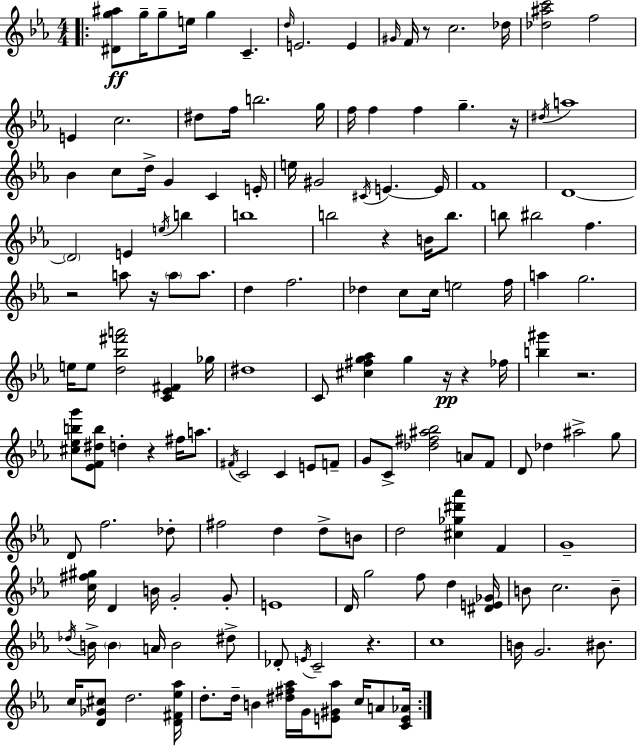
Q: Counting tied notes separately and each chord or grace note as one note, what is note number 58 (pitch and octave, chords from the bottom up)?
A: C5